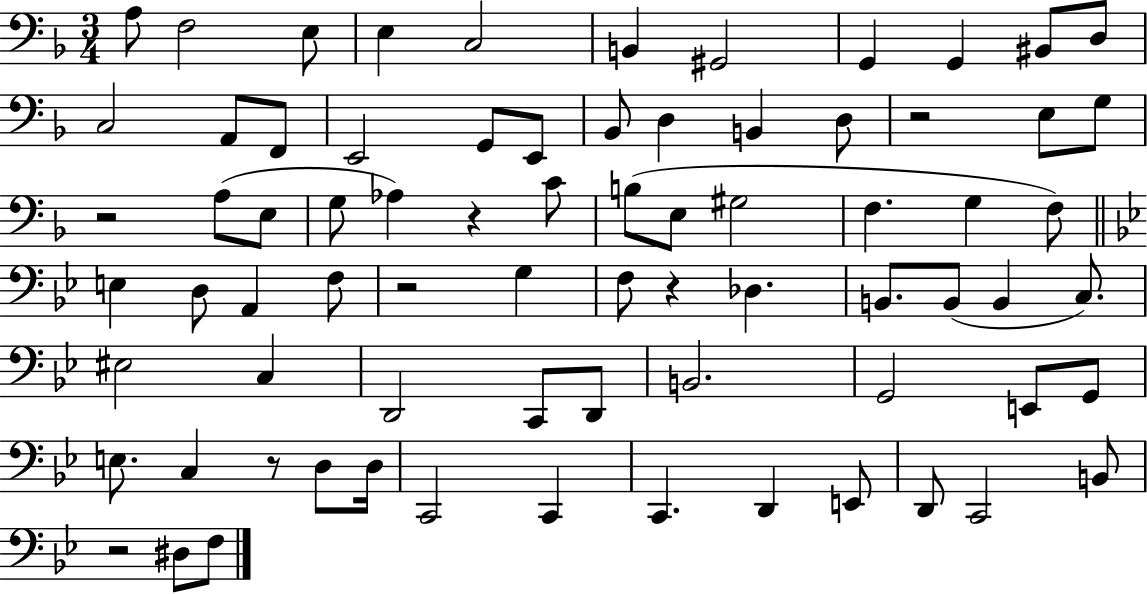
A3/e F3/h E3/e E3/q C3/h B2/q G#2/h G2/q G2/q B#2/e D3/e C3/h A2/e F2/e E2/h G2/e E2/e Bb2/e D3/q B2/q D3/e R/h E3/e G3/e R/h A3/e E3/e G3/e Ab3/q R/q C4/e B3/e E3/e G#3/h F3/q. G3/q F3/e E3/q D3/e A2/q F3/e R/h G3/q F3/e R/q Db3/q. B2/e. B2/e B2/q C3/e. E#3/h C3/q D2/h C2/e D2/e B2/h. G2/h E2/e G2/e E3/e. C3/q R/e D3/e D3/s C2/h C2/q C2/q. D2/q E2/e D2/e C2/h B2/e R/h D#3/e F3/e